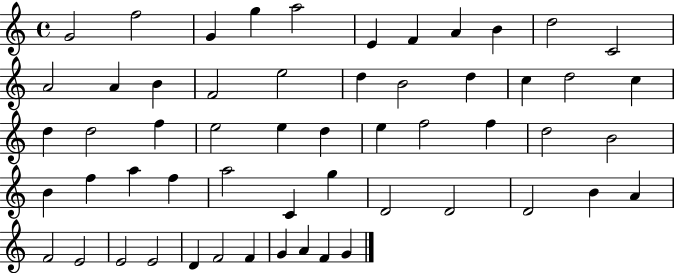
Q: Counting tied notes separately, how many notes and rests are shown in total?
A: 56